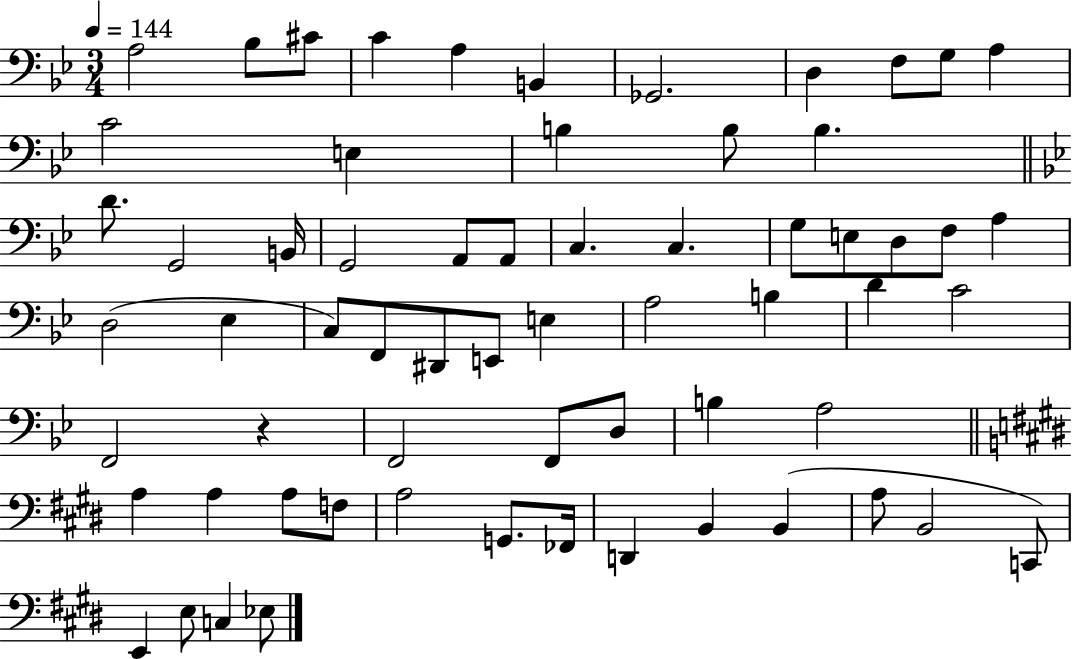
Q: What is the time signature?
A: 3/4